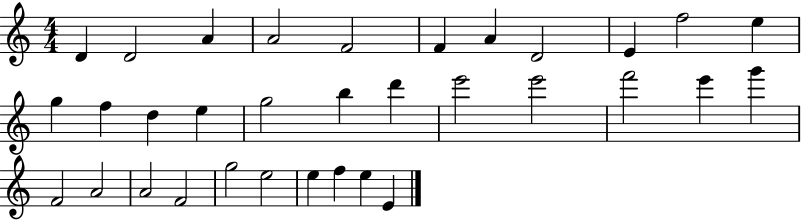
D4/q D4/h A4/q A4/h F4/h F4/q A4/q D4/h E4/q F5/h E5/q G5/q F5/q D5/q E5/q G5/h B5/q D6/q E6/h E6/h F6/h E6/q G6/q F4/h A4/h A4/h F4/h G5/h E5/h E5/q F5/q E5/q E4/q